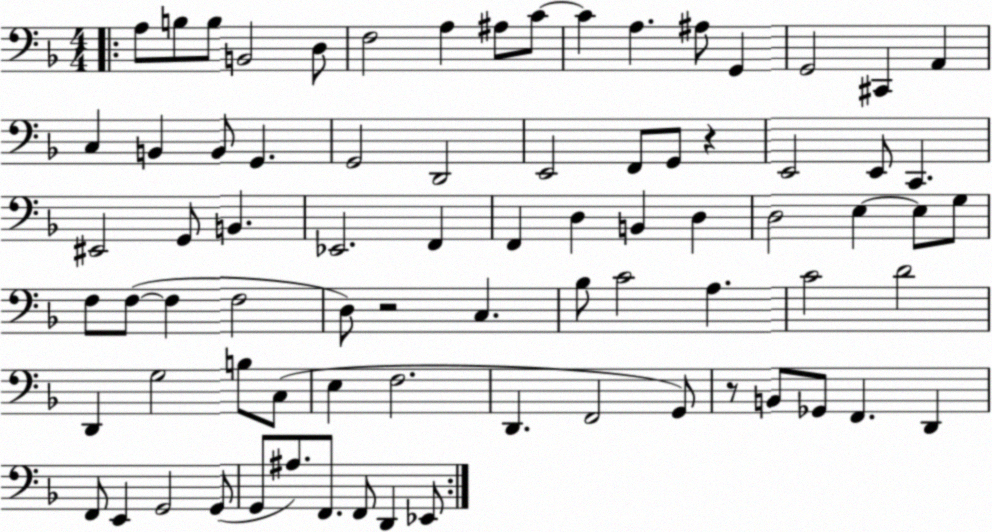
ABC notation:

X:1
T:
M:4/4
L:1/8
K:F clef=bass
|: A, =B, =B, =B,,4 D, | F,4 A,2 ^A, C- | C2 A,3 ^A, G,,2 | G,,4 ^C,,2 A,,2 |
C,2 =B,,2 =B,, G,,3 | G,,4 D,,4 | E,,4 F,, G,, z2 | E,,4 E,, C,,3 |
^E,,4 G,, =B,,3 | _E,,6 F,,2 | F,,2 D,2 =B,,2 D,2 | D,4 E,2- E, G, |
F, (F,- F,2 F,4 | D,) z4 C,3 | B, C4 A,3 | C4 D4 |
D,,2 G,4 =B, (C, | E,2 F,6 | D,,3 F,,4 G,,) | z =B,, _G,, F,,3 D,,2 |
F,, E,,2 G,,4 (G,, | G,, ^A,3/2) F,,3/2 F,, D,,2 _E,, :|